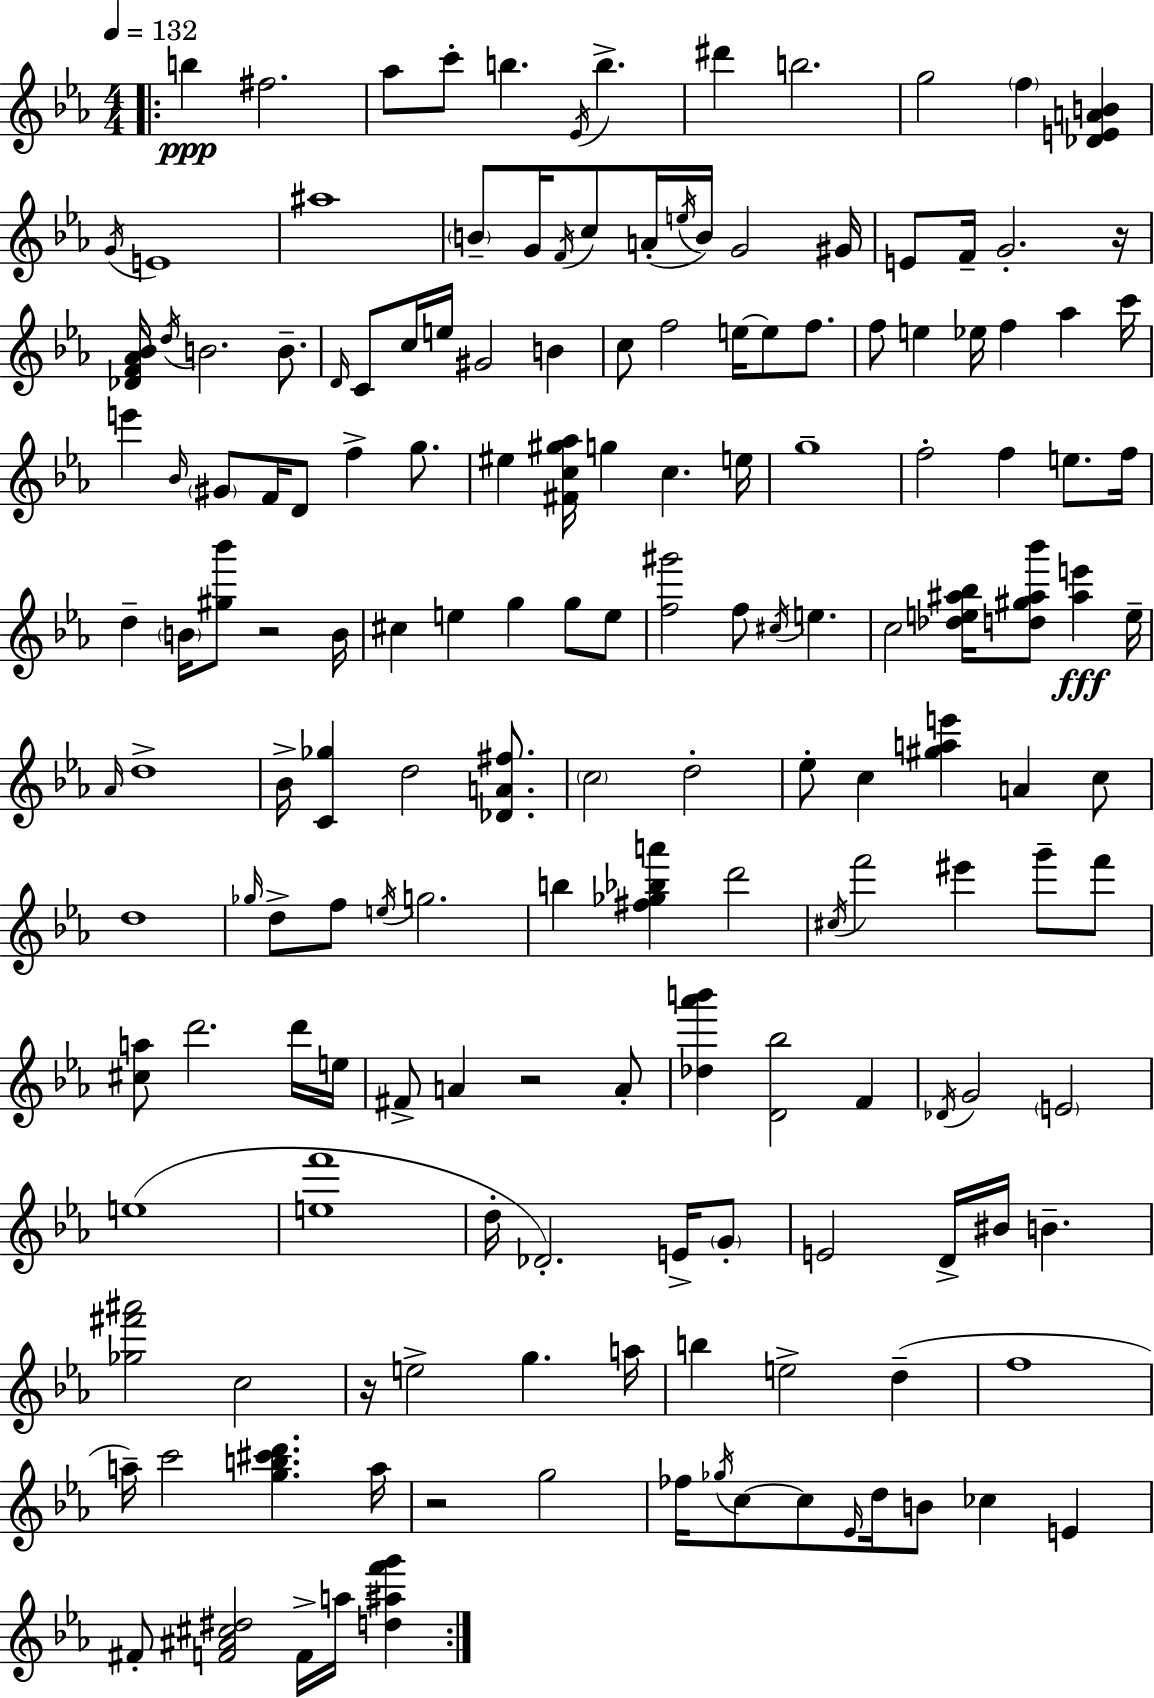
X:1
T:
M:4/4
L:1/8
Q:1/4=132
K:Cm
|: !ppp!=b2 ^f6 | a .c' =b3 {/E/2} !accent!=b3 | ^d'2 =b6 | g4 f2 [_D=E=A=B]2 |
{/G/2} =E8 | ^a8 | !tenuto!=B G/2 {/F/2} c (.=A/2 {/=e/2} =B/2) G4 ^G/2 | =E !tenuto!F/2 .G6 z/2 |
[_DFAB]/2 {/=d/2} =B6 !tenuto!=B3/2 | {D/2} C c/2 =e/2 ^G4 =B2 | c f4 =e/2- =e f3/2 | f =e2 _e/2 f2 a2 c'/2 |
=e'2 {B/2} ^G F/2 D !accent!f2 =g3/2 | ^e2 [^Fc^ga]/2 =g2 c3 =e/2 | !tenuto!g8 | .f4 f2 =e3/2 f/2 |
!tenuto!d2 =B/2 [^g_b'] z4 =B/2 | ^c2 =e2 g2 g =e | [f^g']4 f {/^c/2} =e3 | c4 [_d=e^ab]/2 [=d^g^ab'] !fff![^a=e']2 !tenuto!=e/2 |
{A/2} !accent!d8 | !accent!B/2 [C_g]2 d4 [_D=A^f]3/2 | c4 .d4 | .e c2 [^g=a=e']2 =A2 c |
d8 | {_g/2} !accent!d f {/=e/2} =g6 | =b2 [^f_g_b=a']2 d'4 | {/^c/2} f'4 ^e'2 !tenuto!g' f' |
[^c=a] d'6 d'/2 =e/2 | !accent!^F =A2 z4 .=A | [_da'=b']2 [=D_b]4 F2 | {/_D/2} G4 =E4 |
(=e8 | [=ef']8 | .d/2 ._D6) !accent!=E/2 .G | =E4 !accent!D/2 ^B/2 !tenuto!=B3 |
[_g^f'^a']4 c4 | z/2 !accent!=e4 g3 =a/2 | =b2 !accent!=e4 (!tenuto!d2 | f8 |
!tenuto!=a/2) c'4 [g=b^c'd']3 =a/2 | z4 g4 | _f/2 {/_g/2} c- c {E/2} d/2 =B _c2 =E2 | .^F [=F^A^c^d]4 !accent!=F/2 =a/2 [=d^a=f'g']2 :|